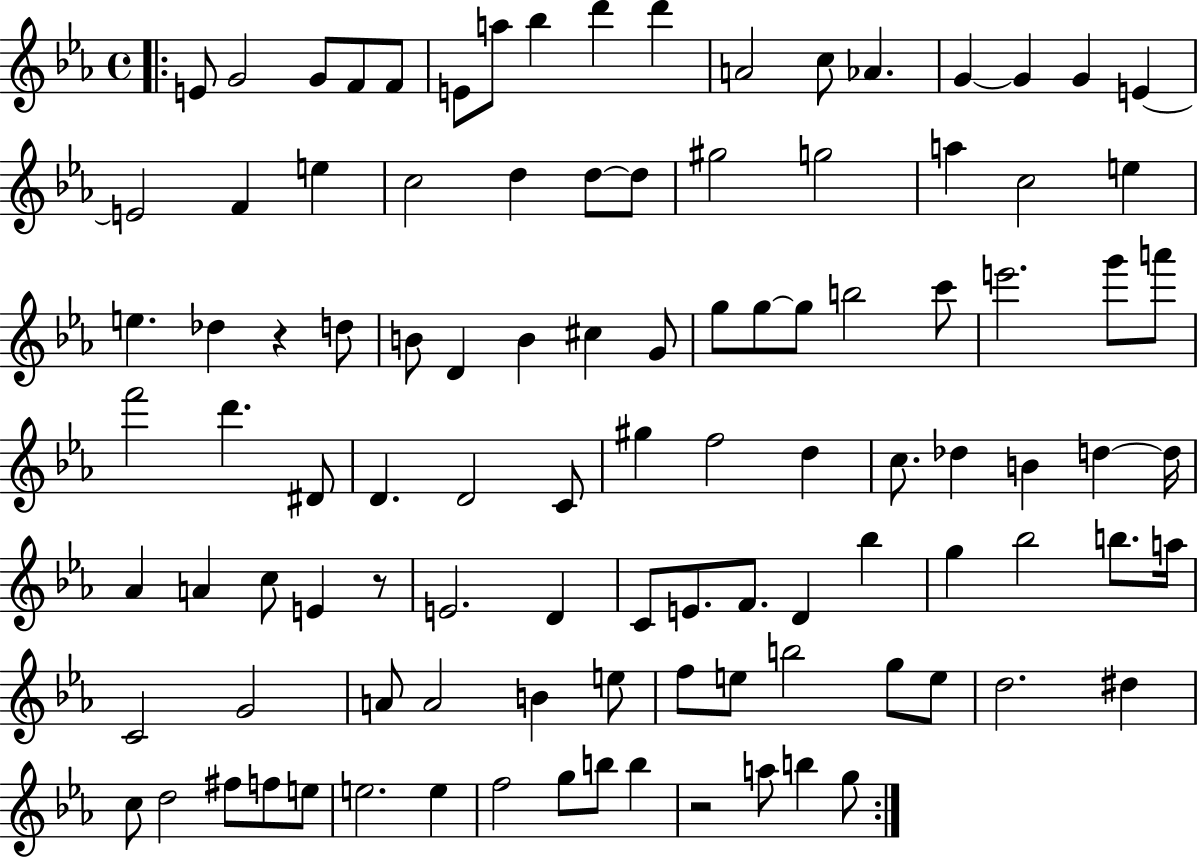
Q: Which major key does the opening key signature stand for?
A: Eb major